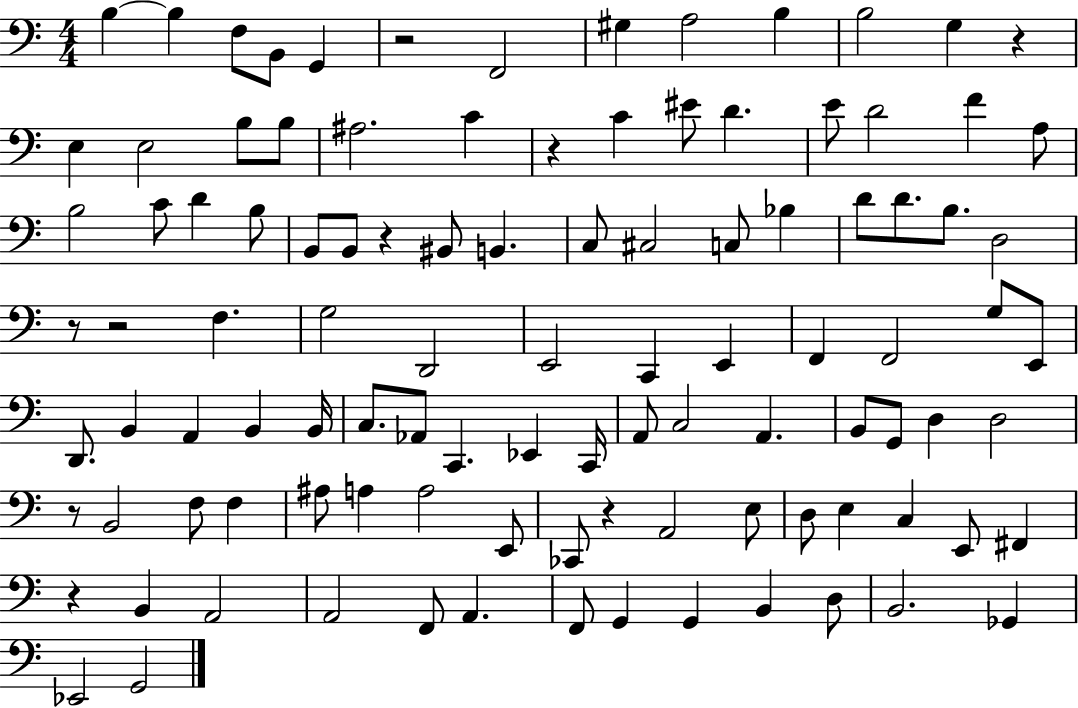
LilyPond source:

{
  \clef bass
  \numericTimeSignature
  \time 4/4
  \key c \major
  b4~ b4 f8 b,8 g,4 | r2 f,2 | gis4 a2 b4 | b2 g4 r4 | \break e4 e2 b8 b8 | ais2. c'4 | r4 c'4 eis'8 d'4. | e'8 d'2 f'4 a8 | \break b2 c'8 d'4 b8 | b,8 b,8 r4 bis,8 b,4. | c8 cis2 c8 bes4 | d'8 d'8. b8. d2 | \break r8 r2 f4. | g2 d,2 | e,2 c,4 e,4 | f,4 f,2 g8 e,8 | \break d,8. b,4 a,4 b,4 b,16 | c8. aes,8 c,4. ees,4 c,16 | a,8 c2 a,4. | b,8 g,8 d4 d2 | \break r8 b,2 f8 f4 | ais8 a4 a2 e,8 | ces,8 r4 a,2 e8 | d8 e4 c4 e,8 fis,4 | \break r4 b,4 a,2 | a,2 f,8 a,4. | f,8 g,4 g,4 b,4 d8 | b,2. ges,4 | \break ees,2 g,2 | \bar "|."
}